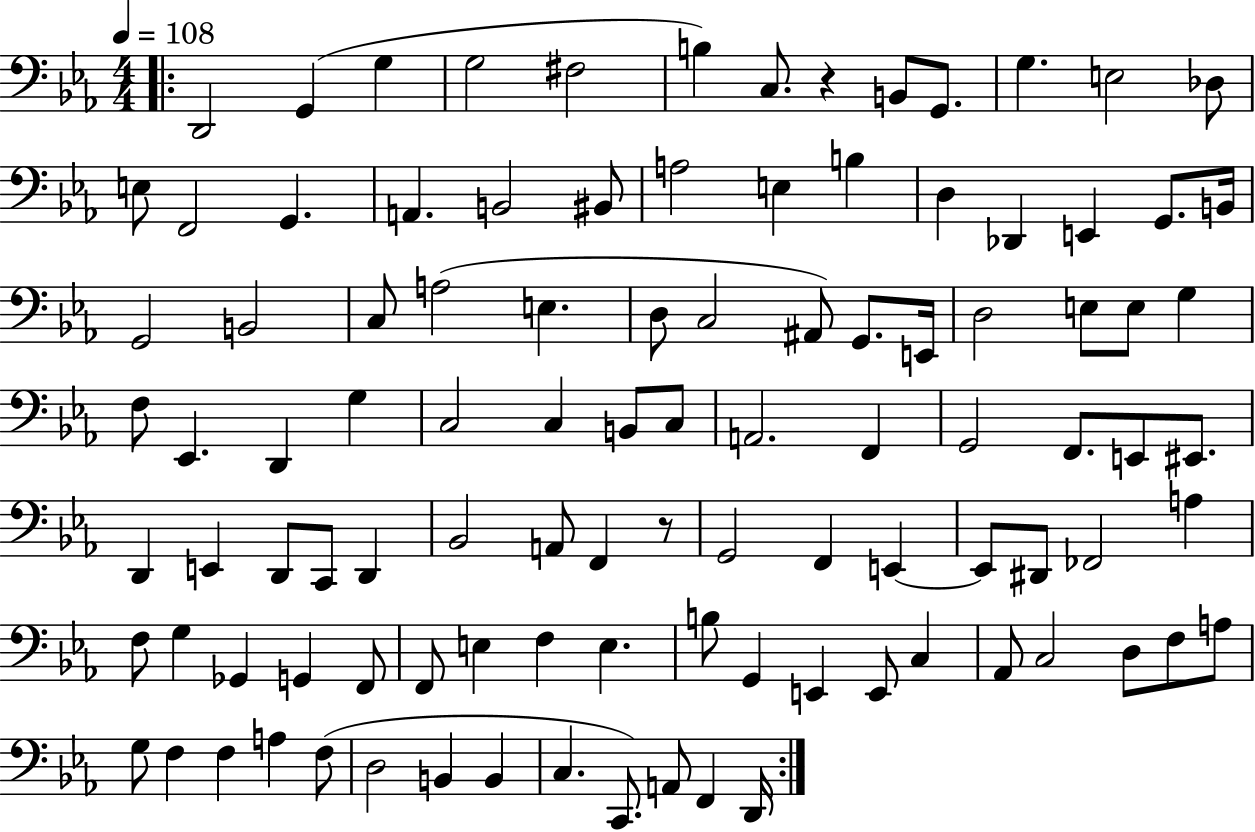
{
  \clef bass
  \numericTimeSignature
  \time 4/4
  \key ees \major
  \tempo 4 = 108
  \repeat volta 2 { \bar ".|:" d,2 g,4( g4 | g2 fis2 | b4) c8. r4 b,8 g,8. | g4. e2 des8 | \break e8 f,2 g,4. | a,4. b,2 bis,8 | a2 e4 b4 | d4 des,4 e,4 g,8. b,16 | \break g,2 b,2 | c8 a2( e4. | d8 c2 ais,8) g,8. e,16 | d2 e8 e8 g4 | \break f8 ees,4. d,4 g4 | c2 c4 b,8 c8 | a,2. f,4 | g,2 f,8. e,8 eis,8. | \break d,4 e,4 d,8 c,8 d,4 | bes,2 a,8 f,4 r8 | g,2 f,4 e,4~ | e,8 dis,8 fes,2 a4 | \break f8 g4 ges,4 g,4 f,8 | f,8 e4 f4 e4. | b8 g,4 e,4 e,8 c4 | aes,8 c2 d8 f8 a8 | \break g8 f4 f4 a4 f8( | d2 b,4 b,4 | c4. c,8.) a,8 f,4 d,16 | }
}